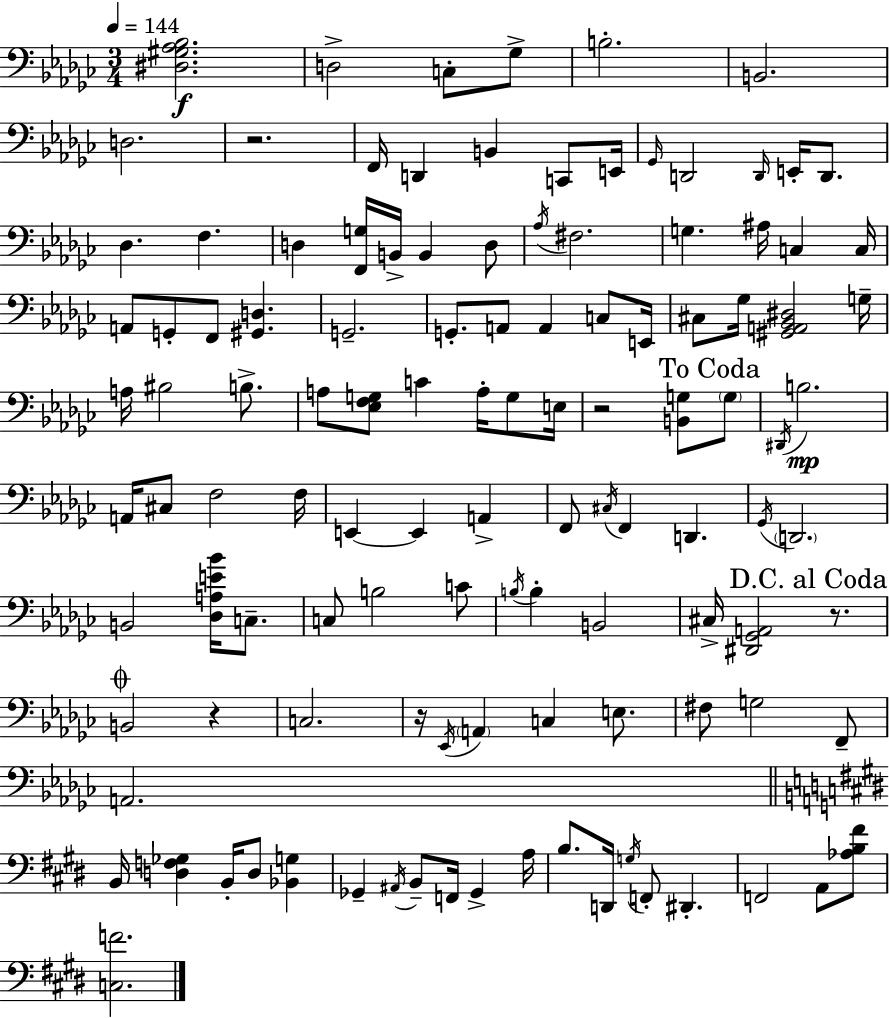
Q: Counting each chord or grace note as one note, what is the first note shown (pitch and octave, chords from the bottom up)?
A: [D#3,G#3,Ab3,Bb3]